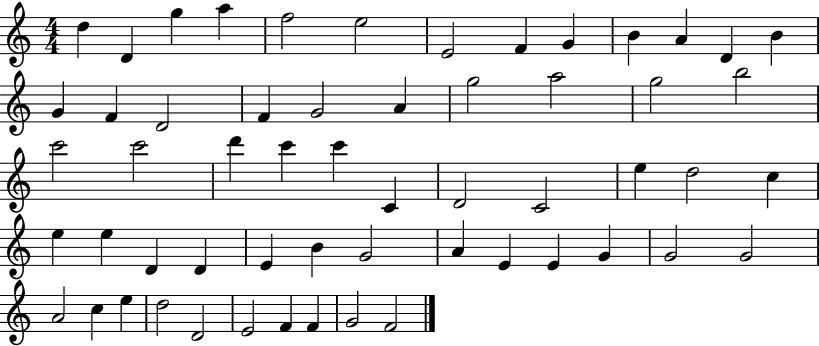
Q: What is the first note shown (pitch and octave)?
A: D5